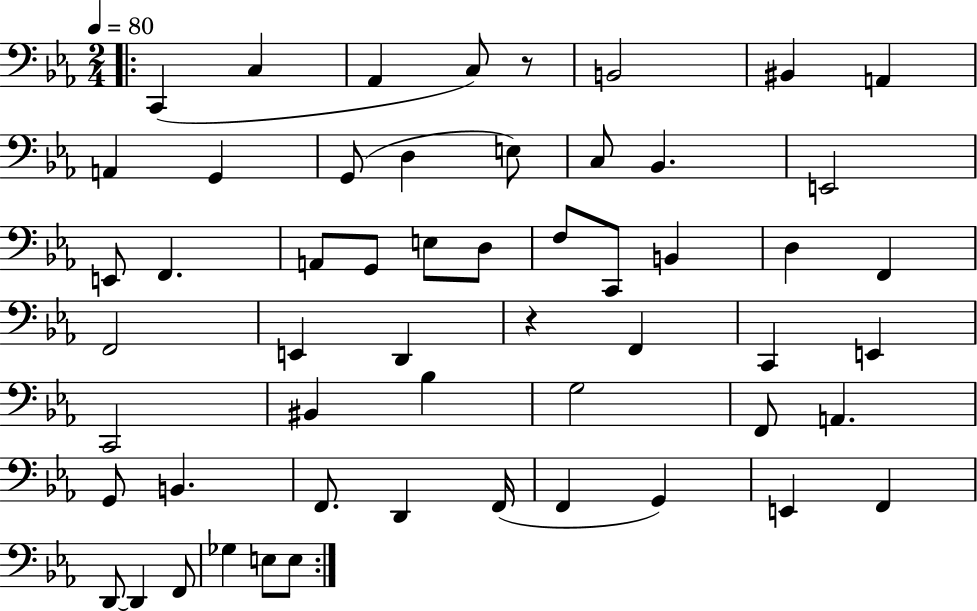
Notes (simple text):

C2/q C3/q Ab2/q C3/e R/e B2/h B#2/q A2/q A2/q G2/q G2/e D3/q E3/e C3/e Bb2/q. E2/h E2/e F2/q. A2/e G2/e E3/e D3/e F3/e C2/e B2/q D3/q F2/q F2/h E2/q D2/q R/q F2/q C2/q E2/q C2/h B#2/q Bb3/q G3/h F2/e A2/q. G2/e B2/q. F2/e. D2/q F2/s F2/q G2/q E2/q F2/q D2/e D2/q F2/e Gb3/q E3/e E3/e